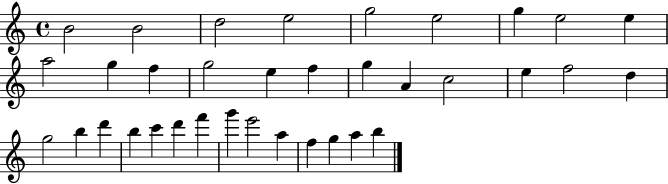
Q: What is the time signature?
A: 4/4